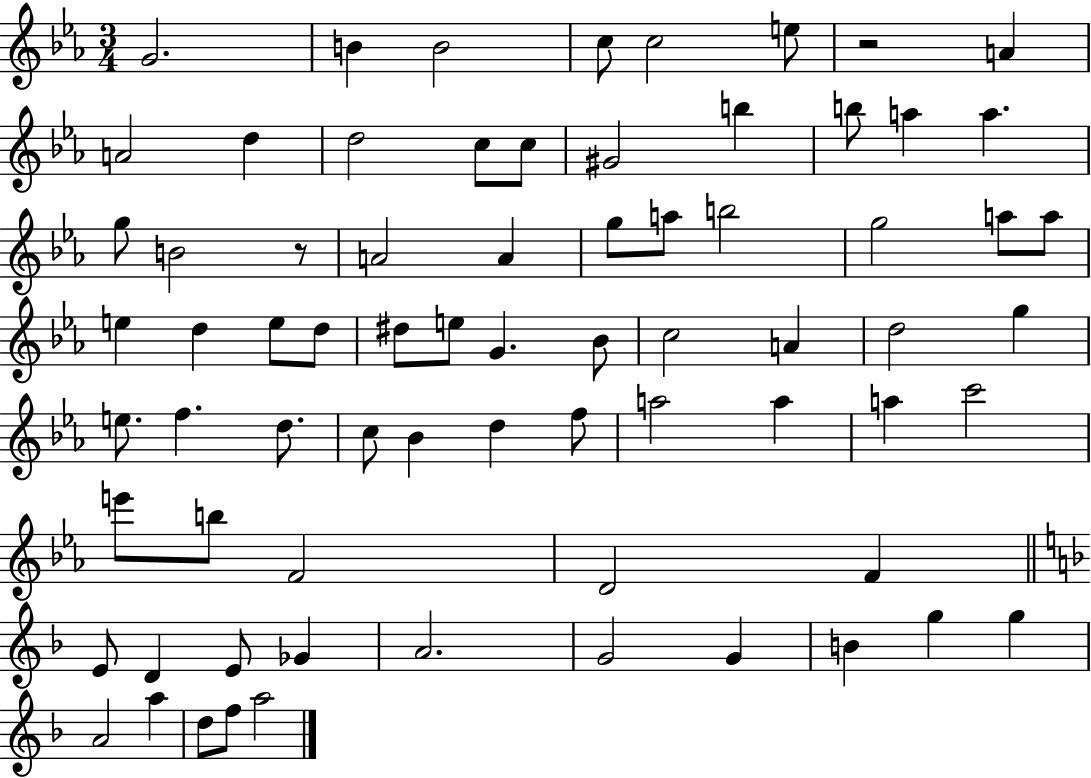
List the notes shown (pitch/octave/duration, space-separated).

G4/h. B4/q B4/h C5/e C5/h E5/e R/h A4/q A4/h D5/q D5/h C5/e C5/e G#4/h B5/q B5/e A5/q A5/q. G5/e B4/h R/e A4/h A4/q G5/e A5/e B5/h G5/h A5/e A5/e E5/q D5/q E5/e D5/e D#5/e E5/e G4/q. Bb4/e C5/h A4/q D5/h G5/q E5/e. F5/q. D5/e. C5/e Bb4/q D5/q F5/e A5/h A5/q A5/q C6/h E6/e B5/e F4/h D4/h F4/q E4/e D4/q E4/e Gb4/q A4/h. G4/h G4/q B4/q G5/q G5/q A4/h A5/q D5/e F5/e A5/h